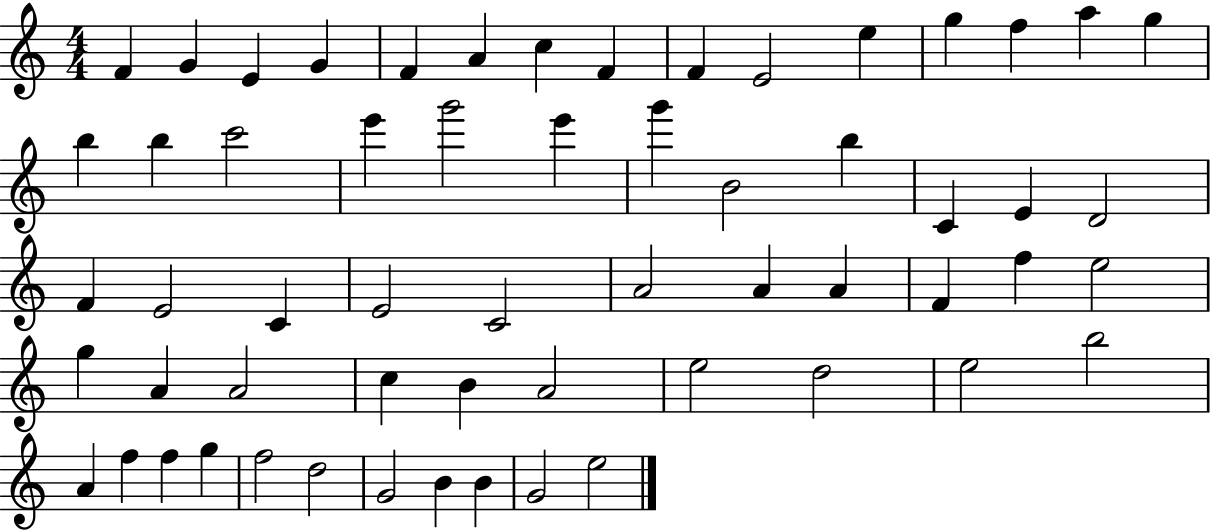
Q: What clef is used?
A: treble